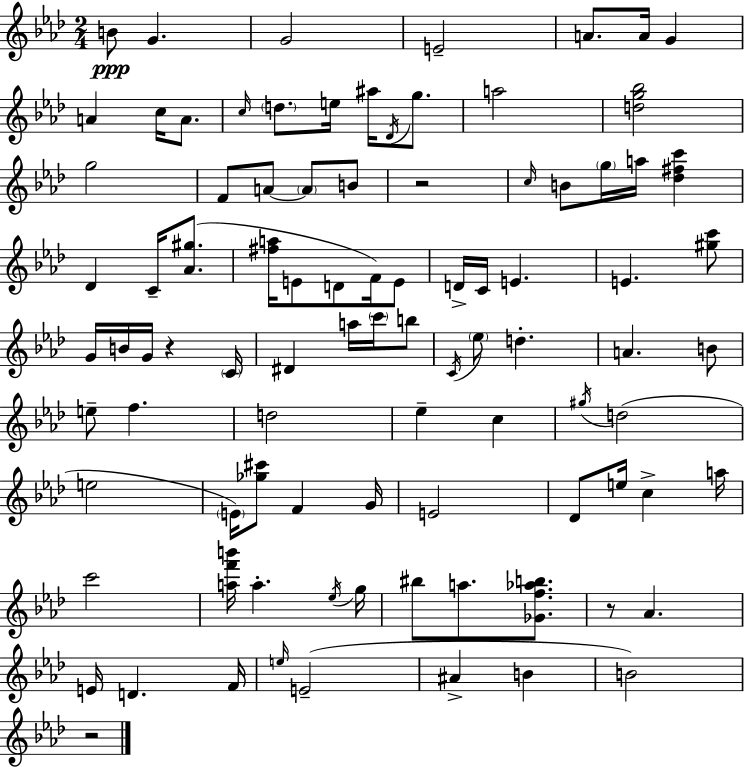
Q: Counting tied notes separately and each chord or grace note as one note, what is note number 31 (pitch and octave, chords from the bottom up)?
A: [Ab4,G#5]